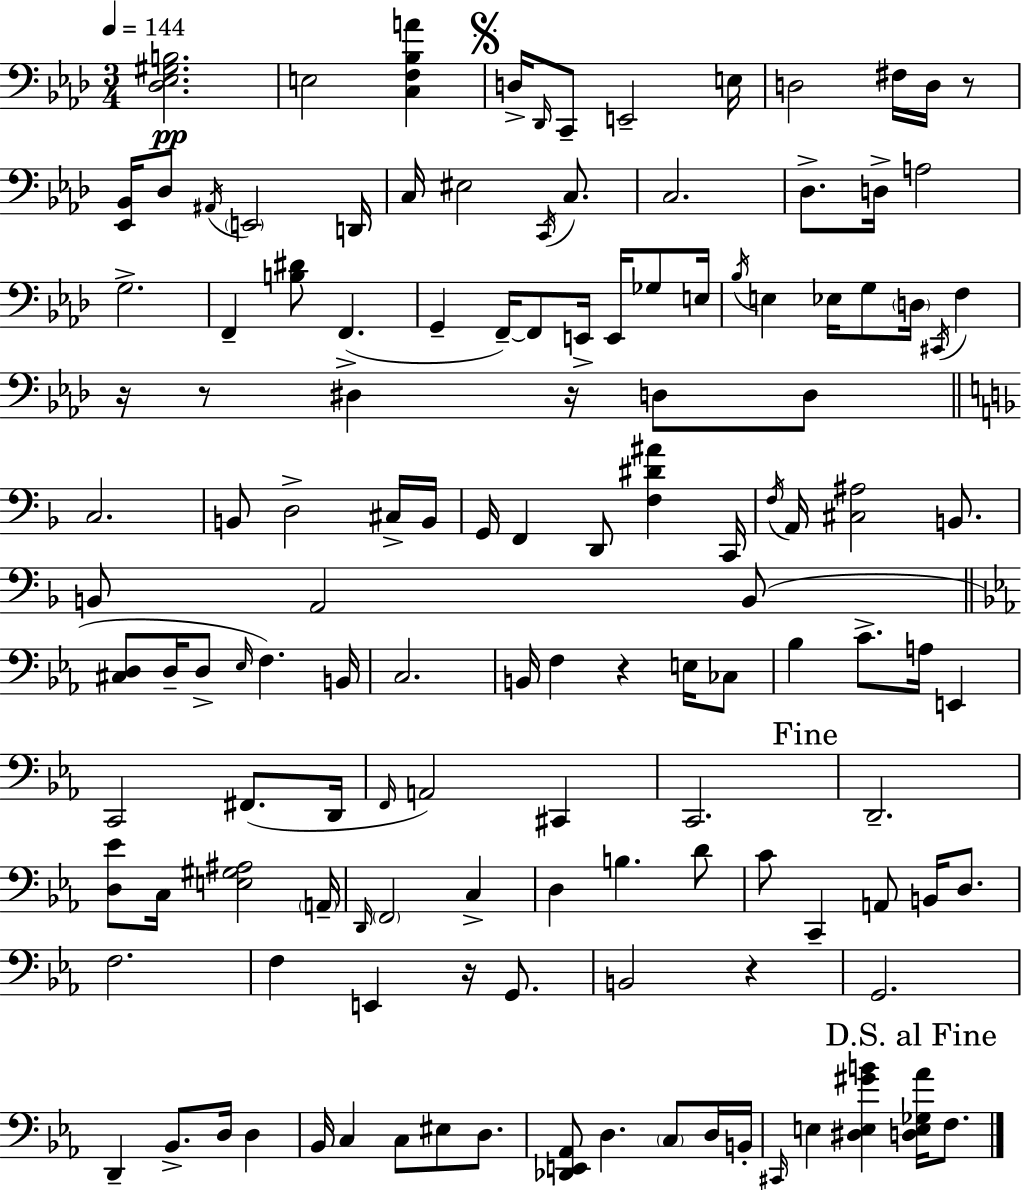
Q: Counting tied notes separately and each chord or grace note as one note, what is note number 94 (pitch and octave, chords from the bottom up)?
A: B3